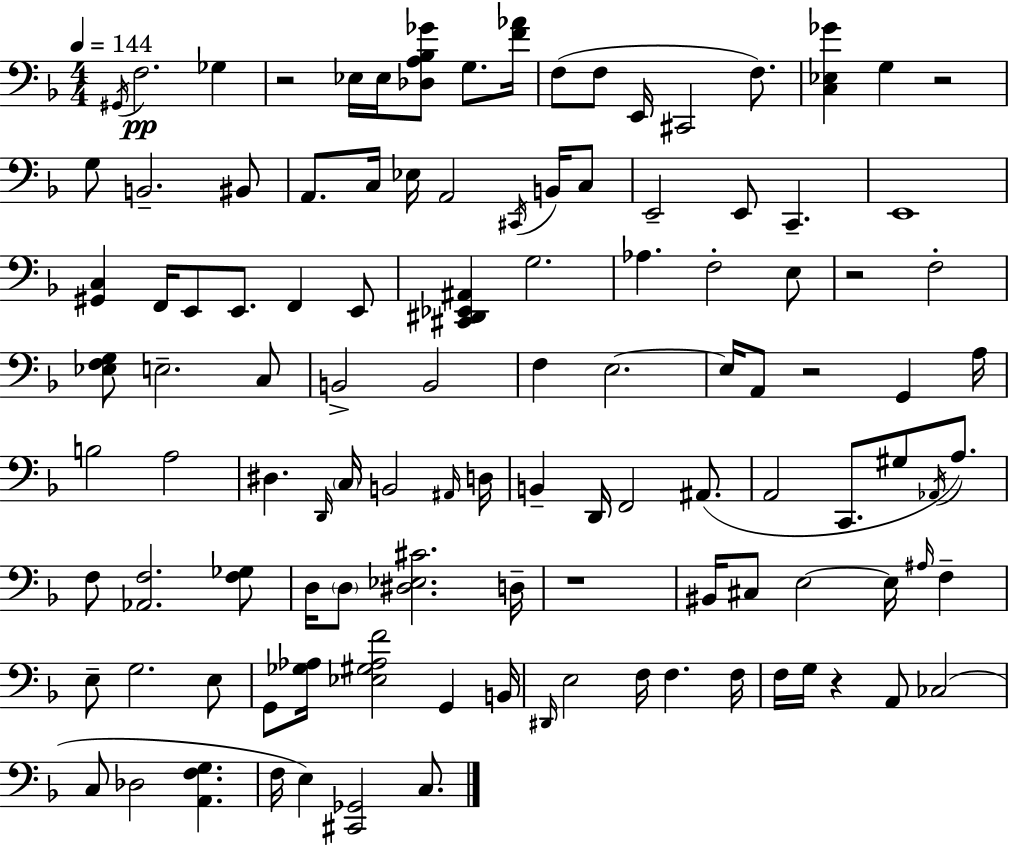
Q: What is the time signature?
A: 4/4